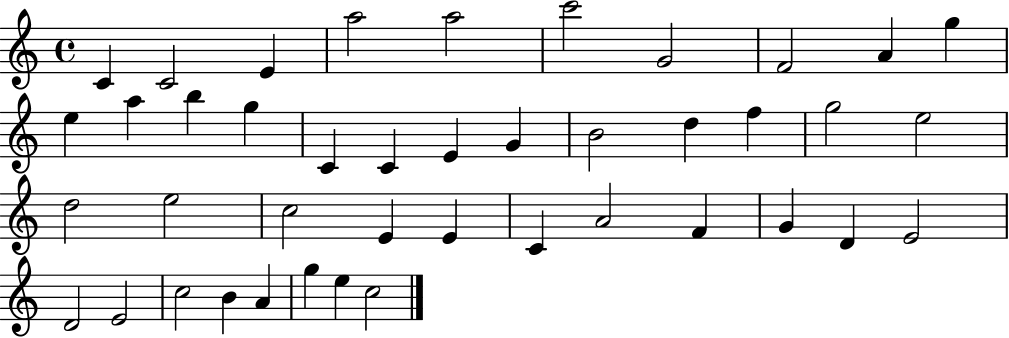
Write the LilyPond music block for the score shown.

{
  \clef treble
  \time 4/4
  \defaultTimeSignature
  \key c \major
  c'4 c'2 e'4 | a''2 a''2 | c'''2 g'2 | f'2 a'4 g''4 | \break e''4 a''4 b''4 g''4 | c'4 c'4 e'4 g'4 | b'2 d''4 f''4 | g''2 e''2 | \break d''2 e''2 | c''2 e'4 e'4 | c'4 a'2 f'4 | g'4 d'4 e'2 | \break d'2 e'2 | c''2 b'4 a'4 | g''4 e''4 c''2 | \bar "|."
}